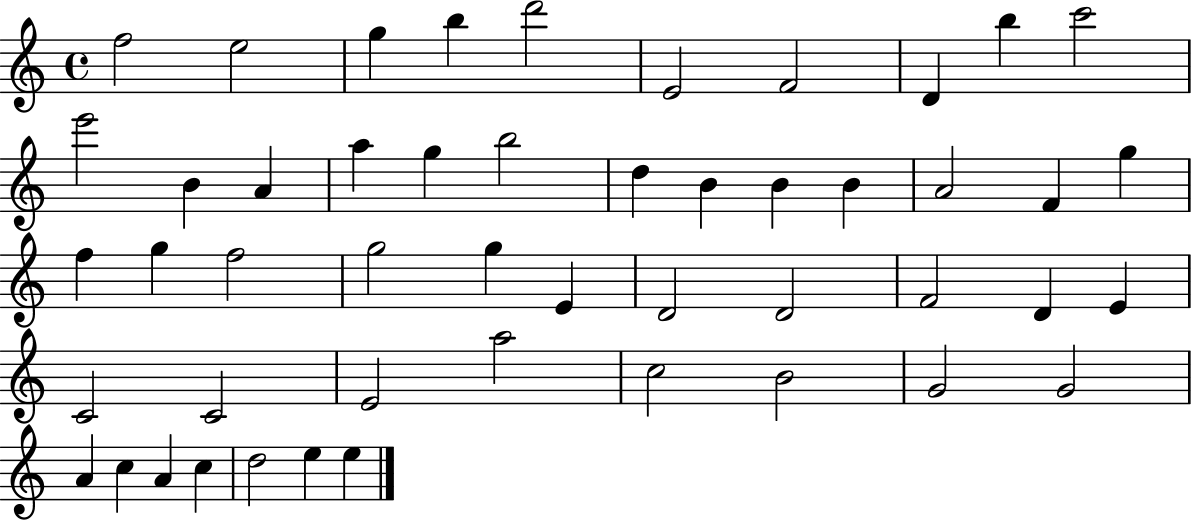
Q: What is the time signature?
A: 4/4